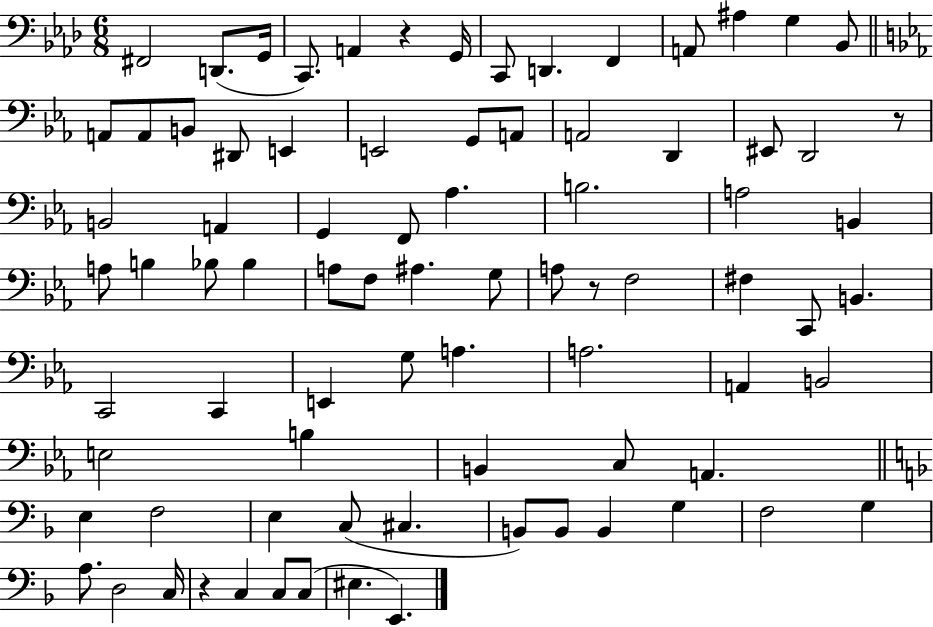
X:1
T:
M:6/8
L:1/8
K:Ab clef=bass
^F,,4 (=D,,3/2 G,,/2 | C,,3/2) =A,,2 z2 G,,/2 | C,, =D,,3 F,,2 | =A,, ^A,2 G,2 B,, ||
K:Cm clef=bass
=A,, =A,, =B,, ^D,, =E,,2 | =E,,4 G,, =A,, | =A,,4 D,,2 | ^E,, D,,4 z |
=B,,4 =A,,2 | G,,2 F,, A,3 | =B,6 | =A,4 =B,,2 |
=A, =B,2 _B, _B,2 | =A, F, ^A,3 G, | =A, z F,4 | ^F,2 C,, =B,,3 |
C,,4 C,,2 | =E,,2 G, =A,3 | =A,6 | =A,,2 =B,,4 |
=E,4 =B,2 | =B,,2 C, =A,,3 ||
K:F clef=bass
E,2 F,4 | E,2 (C, ^C,3 | =B,,) =B,, =B,,2 G,2 | F,4 G,2 |
A,3/2 D,4 C,/2 | z2 C,2 C, (C, | ^E,3 =E,,3) |]